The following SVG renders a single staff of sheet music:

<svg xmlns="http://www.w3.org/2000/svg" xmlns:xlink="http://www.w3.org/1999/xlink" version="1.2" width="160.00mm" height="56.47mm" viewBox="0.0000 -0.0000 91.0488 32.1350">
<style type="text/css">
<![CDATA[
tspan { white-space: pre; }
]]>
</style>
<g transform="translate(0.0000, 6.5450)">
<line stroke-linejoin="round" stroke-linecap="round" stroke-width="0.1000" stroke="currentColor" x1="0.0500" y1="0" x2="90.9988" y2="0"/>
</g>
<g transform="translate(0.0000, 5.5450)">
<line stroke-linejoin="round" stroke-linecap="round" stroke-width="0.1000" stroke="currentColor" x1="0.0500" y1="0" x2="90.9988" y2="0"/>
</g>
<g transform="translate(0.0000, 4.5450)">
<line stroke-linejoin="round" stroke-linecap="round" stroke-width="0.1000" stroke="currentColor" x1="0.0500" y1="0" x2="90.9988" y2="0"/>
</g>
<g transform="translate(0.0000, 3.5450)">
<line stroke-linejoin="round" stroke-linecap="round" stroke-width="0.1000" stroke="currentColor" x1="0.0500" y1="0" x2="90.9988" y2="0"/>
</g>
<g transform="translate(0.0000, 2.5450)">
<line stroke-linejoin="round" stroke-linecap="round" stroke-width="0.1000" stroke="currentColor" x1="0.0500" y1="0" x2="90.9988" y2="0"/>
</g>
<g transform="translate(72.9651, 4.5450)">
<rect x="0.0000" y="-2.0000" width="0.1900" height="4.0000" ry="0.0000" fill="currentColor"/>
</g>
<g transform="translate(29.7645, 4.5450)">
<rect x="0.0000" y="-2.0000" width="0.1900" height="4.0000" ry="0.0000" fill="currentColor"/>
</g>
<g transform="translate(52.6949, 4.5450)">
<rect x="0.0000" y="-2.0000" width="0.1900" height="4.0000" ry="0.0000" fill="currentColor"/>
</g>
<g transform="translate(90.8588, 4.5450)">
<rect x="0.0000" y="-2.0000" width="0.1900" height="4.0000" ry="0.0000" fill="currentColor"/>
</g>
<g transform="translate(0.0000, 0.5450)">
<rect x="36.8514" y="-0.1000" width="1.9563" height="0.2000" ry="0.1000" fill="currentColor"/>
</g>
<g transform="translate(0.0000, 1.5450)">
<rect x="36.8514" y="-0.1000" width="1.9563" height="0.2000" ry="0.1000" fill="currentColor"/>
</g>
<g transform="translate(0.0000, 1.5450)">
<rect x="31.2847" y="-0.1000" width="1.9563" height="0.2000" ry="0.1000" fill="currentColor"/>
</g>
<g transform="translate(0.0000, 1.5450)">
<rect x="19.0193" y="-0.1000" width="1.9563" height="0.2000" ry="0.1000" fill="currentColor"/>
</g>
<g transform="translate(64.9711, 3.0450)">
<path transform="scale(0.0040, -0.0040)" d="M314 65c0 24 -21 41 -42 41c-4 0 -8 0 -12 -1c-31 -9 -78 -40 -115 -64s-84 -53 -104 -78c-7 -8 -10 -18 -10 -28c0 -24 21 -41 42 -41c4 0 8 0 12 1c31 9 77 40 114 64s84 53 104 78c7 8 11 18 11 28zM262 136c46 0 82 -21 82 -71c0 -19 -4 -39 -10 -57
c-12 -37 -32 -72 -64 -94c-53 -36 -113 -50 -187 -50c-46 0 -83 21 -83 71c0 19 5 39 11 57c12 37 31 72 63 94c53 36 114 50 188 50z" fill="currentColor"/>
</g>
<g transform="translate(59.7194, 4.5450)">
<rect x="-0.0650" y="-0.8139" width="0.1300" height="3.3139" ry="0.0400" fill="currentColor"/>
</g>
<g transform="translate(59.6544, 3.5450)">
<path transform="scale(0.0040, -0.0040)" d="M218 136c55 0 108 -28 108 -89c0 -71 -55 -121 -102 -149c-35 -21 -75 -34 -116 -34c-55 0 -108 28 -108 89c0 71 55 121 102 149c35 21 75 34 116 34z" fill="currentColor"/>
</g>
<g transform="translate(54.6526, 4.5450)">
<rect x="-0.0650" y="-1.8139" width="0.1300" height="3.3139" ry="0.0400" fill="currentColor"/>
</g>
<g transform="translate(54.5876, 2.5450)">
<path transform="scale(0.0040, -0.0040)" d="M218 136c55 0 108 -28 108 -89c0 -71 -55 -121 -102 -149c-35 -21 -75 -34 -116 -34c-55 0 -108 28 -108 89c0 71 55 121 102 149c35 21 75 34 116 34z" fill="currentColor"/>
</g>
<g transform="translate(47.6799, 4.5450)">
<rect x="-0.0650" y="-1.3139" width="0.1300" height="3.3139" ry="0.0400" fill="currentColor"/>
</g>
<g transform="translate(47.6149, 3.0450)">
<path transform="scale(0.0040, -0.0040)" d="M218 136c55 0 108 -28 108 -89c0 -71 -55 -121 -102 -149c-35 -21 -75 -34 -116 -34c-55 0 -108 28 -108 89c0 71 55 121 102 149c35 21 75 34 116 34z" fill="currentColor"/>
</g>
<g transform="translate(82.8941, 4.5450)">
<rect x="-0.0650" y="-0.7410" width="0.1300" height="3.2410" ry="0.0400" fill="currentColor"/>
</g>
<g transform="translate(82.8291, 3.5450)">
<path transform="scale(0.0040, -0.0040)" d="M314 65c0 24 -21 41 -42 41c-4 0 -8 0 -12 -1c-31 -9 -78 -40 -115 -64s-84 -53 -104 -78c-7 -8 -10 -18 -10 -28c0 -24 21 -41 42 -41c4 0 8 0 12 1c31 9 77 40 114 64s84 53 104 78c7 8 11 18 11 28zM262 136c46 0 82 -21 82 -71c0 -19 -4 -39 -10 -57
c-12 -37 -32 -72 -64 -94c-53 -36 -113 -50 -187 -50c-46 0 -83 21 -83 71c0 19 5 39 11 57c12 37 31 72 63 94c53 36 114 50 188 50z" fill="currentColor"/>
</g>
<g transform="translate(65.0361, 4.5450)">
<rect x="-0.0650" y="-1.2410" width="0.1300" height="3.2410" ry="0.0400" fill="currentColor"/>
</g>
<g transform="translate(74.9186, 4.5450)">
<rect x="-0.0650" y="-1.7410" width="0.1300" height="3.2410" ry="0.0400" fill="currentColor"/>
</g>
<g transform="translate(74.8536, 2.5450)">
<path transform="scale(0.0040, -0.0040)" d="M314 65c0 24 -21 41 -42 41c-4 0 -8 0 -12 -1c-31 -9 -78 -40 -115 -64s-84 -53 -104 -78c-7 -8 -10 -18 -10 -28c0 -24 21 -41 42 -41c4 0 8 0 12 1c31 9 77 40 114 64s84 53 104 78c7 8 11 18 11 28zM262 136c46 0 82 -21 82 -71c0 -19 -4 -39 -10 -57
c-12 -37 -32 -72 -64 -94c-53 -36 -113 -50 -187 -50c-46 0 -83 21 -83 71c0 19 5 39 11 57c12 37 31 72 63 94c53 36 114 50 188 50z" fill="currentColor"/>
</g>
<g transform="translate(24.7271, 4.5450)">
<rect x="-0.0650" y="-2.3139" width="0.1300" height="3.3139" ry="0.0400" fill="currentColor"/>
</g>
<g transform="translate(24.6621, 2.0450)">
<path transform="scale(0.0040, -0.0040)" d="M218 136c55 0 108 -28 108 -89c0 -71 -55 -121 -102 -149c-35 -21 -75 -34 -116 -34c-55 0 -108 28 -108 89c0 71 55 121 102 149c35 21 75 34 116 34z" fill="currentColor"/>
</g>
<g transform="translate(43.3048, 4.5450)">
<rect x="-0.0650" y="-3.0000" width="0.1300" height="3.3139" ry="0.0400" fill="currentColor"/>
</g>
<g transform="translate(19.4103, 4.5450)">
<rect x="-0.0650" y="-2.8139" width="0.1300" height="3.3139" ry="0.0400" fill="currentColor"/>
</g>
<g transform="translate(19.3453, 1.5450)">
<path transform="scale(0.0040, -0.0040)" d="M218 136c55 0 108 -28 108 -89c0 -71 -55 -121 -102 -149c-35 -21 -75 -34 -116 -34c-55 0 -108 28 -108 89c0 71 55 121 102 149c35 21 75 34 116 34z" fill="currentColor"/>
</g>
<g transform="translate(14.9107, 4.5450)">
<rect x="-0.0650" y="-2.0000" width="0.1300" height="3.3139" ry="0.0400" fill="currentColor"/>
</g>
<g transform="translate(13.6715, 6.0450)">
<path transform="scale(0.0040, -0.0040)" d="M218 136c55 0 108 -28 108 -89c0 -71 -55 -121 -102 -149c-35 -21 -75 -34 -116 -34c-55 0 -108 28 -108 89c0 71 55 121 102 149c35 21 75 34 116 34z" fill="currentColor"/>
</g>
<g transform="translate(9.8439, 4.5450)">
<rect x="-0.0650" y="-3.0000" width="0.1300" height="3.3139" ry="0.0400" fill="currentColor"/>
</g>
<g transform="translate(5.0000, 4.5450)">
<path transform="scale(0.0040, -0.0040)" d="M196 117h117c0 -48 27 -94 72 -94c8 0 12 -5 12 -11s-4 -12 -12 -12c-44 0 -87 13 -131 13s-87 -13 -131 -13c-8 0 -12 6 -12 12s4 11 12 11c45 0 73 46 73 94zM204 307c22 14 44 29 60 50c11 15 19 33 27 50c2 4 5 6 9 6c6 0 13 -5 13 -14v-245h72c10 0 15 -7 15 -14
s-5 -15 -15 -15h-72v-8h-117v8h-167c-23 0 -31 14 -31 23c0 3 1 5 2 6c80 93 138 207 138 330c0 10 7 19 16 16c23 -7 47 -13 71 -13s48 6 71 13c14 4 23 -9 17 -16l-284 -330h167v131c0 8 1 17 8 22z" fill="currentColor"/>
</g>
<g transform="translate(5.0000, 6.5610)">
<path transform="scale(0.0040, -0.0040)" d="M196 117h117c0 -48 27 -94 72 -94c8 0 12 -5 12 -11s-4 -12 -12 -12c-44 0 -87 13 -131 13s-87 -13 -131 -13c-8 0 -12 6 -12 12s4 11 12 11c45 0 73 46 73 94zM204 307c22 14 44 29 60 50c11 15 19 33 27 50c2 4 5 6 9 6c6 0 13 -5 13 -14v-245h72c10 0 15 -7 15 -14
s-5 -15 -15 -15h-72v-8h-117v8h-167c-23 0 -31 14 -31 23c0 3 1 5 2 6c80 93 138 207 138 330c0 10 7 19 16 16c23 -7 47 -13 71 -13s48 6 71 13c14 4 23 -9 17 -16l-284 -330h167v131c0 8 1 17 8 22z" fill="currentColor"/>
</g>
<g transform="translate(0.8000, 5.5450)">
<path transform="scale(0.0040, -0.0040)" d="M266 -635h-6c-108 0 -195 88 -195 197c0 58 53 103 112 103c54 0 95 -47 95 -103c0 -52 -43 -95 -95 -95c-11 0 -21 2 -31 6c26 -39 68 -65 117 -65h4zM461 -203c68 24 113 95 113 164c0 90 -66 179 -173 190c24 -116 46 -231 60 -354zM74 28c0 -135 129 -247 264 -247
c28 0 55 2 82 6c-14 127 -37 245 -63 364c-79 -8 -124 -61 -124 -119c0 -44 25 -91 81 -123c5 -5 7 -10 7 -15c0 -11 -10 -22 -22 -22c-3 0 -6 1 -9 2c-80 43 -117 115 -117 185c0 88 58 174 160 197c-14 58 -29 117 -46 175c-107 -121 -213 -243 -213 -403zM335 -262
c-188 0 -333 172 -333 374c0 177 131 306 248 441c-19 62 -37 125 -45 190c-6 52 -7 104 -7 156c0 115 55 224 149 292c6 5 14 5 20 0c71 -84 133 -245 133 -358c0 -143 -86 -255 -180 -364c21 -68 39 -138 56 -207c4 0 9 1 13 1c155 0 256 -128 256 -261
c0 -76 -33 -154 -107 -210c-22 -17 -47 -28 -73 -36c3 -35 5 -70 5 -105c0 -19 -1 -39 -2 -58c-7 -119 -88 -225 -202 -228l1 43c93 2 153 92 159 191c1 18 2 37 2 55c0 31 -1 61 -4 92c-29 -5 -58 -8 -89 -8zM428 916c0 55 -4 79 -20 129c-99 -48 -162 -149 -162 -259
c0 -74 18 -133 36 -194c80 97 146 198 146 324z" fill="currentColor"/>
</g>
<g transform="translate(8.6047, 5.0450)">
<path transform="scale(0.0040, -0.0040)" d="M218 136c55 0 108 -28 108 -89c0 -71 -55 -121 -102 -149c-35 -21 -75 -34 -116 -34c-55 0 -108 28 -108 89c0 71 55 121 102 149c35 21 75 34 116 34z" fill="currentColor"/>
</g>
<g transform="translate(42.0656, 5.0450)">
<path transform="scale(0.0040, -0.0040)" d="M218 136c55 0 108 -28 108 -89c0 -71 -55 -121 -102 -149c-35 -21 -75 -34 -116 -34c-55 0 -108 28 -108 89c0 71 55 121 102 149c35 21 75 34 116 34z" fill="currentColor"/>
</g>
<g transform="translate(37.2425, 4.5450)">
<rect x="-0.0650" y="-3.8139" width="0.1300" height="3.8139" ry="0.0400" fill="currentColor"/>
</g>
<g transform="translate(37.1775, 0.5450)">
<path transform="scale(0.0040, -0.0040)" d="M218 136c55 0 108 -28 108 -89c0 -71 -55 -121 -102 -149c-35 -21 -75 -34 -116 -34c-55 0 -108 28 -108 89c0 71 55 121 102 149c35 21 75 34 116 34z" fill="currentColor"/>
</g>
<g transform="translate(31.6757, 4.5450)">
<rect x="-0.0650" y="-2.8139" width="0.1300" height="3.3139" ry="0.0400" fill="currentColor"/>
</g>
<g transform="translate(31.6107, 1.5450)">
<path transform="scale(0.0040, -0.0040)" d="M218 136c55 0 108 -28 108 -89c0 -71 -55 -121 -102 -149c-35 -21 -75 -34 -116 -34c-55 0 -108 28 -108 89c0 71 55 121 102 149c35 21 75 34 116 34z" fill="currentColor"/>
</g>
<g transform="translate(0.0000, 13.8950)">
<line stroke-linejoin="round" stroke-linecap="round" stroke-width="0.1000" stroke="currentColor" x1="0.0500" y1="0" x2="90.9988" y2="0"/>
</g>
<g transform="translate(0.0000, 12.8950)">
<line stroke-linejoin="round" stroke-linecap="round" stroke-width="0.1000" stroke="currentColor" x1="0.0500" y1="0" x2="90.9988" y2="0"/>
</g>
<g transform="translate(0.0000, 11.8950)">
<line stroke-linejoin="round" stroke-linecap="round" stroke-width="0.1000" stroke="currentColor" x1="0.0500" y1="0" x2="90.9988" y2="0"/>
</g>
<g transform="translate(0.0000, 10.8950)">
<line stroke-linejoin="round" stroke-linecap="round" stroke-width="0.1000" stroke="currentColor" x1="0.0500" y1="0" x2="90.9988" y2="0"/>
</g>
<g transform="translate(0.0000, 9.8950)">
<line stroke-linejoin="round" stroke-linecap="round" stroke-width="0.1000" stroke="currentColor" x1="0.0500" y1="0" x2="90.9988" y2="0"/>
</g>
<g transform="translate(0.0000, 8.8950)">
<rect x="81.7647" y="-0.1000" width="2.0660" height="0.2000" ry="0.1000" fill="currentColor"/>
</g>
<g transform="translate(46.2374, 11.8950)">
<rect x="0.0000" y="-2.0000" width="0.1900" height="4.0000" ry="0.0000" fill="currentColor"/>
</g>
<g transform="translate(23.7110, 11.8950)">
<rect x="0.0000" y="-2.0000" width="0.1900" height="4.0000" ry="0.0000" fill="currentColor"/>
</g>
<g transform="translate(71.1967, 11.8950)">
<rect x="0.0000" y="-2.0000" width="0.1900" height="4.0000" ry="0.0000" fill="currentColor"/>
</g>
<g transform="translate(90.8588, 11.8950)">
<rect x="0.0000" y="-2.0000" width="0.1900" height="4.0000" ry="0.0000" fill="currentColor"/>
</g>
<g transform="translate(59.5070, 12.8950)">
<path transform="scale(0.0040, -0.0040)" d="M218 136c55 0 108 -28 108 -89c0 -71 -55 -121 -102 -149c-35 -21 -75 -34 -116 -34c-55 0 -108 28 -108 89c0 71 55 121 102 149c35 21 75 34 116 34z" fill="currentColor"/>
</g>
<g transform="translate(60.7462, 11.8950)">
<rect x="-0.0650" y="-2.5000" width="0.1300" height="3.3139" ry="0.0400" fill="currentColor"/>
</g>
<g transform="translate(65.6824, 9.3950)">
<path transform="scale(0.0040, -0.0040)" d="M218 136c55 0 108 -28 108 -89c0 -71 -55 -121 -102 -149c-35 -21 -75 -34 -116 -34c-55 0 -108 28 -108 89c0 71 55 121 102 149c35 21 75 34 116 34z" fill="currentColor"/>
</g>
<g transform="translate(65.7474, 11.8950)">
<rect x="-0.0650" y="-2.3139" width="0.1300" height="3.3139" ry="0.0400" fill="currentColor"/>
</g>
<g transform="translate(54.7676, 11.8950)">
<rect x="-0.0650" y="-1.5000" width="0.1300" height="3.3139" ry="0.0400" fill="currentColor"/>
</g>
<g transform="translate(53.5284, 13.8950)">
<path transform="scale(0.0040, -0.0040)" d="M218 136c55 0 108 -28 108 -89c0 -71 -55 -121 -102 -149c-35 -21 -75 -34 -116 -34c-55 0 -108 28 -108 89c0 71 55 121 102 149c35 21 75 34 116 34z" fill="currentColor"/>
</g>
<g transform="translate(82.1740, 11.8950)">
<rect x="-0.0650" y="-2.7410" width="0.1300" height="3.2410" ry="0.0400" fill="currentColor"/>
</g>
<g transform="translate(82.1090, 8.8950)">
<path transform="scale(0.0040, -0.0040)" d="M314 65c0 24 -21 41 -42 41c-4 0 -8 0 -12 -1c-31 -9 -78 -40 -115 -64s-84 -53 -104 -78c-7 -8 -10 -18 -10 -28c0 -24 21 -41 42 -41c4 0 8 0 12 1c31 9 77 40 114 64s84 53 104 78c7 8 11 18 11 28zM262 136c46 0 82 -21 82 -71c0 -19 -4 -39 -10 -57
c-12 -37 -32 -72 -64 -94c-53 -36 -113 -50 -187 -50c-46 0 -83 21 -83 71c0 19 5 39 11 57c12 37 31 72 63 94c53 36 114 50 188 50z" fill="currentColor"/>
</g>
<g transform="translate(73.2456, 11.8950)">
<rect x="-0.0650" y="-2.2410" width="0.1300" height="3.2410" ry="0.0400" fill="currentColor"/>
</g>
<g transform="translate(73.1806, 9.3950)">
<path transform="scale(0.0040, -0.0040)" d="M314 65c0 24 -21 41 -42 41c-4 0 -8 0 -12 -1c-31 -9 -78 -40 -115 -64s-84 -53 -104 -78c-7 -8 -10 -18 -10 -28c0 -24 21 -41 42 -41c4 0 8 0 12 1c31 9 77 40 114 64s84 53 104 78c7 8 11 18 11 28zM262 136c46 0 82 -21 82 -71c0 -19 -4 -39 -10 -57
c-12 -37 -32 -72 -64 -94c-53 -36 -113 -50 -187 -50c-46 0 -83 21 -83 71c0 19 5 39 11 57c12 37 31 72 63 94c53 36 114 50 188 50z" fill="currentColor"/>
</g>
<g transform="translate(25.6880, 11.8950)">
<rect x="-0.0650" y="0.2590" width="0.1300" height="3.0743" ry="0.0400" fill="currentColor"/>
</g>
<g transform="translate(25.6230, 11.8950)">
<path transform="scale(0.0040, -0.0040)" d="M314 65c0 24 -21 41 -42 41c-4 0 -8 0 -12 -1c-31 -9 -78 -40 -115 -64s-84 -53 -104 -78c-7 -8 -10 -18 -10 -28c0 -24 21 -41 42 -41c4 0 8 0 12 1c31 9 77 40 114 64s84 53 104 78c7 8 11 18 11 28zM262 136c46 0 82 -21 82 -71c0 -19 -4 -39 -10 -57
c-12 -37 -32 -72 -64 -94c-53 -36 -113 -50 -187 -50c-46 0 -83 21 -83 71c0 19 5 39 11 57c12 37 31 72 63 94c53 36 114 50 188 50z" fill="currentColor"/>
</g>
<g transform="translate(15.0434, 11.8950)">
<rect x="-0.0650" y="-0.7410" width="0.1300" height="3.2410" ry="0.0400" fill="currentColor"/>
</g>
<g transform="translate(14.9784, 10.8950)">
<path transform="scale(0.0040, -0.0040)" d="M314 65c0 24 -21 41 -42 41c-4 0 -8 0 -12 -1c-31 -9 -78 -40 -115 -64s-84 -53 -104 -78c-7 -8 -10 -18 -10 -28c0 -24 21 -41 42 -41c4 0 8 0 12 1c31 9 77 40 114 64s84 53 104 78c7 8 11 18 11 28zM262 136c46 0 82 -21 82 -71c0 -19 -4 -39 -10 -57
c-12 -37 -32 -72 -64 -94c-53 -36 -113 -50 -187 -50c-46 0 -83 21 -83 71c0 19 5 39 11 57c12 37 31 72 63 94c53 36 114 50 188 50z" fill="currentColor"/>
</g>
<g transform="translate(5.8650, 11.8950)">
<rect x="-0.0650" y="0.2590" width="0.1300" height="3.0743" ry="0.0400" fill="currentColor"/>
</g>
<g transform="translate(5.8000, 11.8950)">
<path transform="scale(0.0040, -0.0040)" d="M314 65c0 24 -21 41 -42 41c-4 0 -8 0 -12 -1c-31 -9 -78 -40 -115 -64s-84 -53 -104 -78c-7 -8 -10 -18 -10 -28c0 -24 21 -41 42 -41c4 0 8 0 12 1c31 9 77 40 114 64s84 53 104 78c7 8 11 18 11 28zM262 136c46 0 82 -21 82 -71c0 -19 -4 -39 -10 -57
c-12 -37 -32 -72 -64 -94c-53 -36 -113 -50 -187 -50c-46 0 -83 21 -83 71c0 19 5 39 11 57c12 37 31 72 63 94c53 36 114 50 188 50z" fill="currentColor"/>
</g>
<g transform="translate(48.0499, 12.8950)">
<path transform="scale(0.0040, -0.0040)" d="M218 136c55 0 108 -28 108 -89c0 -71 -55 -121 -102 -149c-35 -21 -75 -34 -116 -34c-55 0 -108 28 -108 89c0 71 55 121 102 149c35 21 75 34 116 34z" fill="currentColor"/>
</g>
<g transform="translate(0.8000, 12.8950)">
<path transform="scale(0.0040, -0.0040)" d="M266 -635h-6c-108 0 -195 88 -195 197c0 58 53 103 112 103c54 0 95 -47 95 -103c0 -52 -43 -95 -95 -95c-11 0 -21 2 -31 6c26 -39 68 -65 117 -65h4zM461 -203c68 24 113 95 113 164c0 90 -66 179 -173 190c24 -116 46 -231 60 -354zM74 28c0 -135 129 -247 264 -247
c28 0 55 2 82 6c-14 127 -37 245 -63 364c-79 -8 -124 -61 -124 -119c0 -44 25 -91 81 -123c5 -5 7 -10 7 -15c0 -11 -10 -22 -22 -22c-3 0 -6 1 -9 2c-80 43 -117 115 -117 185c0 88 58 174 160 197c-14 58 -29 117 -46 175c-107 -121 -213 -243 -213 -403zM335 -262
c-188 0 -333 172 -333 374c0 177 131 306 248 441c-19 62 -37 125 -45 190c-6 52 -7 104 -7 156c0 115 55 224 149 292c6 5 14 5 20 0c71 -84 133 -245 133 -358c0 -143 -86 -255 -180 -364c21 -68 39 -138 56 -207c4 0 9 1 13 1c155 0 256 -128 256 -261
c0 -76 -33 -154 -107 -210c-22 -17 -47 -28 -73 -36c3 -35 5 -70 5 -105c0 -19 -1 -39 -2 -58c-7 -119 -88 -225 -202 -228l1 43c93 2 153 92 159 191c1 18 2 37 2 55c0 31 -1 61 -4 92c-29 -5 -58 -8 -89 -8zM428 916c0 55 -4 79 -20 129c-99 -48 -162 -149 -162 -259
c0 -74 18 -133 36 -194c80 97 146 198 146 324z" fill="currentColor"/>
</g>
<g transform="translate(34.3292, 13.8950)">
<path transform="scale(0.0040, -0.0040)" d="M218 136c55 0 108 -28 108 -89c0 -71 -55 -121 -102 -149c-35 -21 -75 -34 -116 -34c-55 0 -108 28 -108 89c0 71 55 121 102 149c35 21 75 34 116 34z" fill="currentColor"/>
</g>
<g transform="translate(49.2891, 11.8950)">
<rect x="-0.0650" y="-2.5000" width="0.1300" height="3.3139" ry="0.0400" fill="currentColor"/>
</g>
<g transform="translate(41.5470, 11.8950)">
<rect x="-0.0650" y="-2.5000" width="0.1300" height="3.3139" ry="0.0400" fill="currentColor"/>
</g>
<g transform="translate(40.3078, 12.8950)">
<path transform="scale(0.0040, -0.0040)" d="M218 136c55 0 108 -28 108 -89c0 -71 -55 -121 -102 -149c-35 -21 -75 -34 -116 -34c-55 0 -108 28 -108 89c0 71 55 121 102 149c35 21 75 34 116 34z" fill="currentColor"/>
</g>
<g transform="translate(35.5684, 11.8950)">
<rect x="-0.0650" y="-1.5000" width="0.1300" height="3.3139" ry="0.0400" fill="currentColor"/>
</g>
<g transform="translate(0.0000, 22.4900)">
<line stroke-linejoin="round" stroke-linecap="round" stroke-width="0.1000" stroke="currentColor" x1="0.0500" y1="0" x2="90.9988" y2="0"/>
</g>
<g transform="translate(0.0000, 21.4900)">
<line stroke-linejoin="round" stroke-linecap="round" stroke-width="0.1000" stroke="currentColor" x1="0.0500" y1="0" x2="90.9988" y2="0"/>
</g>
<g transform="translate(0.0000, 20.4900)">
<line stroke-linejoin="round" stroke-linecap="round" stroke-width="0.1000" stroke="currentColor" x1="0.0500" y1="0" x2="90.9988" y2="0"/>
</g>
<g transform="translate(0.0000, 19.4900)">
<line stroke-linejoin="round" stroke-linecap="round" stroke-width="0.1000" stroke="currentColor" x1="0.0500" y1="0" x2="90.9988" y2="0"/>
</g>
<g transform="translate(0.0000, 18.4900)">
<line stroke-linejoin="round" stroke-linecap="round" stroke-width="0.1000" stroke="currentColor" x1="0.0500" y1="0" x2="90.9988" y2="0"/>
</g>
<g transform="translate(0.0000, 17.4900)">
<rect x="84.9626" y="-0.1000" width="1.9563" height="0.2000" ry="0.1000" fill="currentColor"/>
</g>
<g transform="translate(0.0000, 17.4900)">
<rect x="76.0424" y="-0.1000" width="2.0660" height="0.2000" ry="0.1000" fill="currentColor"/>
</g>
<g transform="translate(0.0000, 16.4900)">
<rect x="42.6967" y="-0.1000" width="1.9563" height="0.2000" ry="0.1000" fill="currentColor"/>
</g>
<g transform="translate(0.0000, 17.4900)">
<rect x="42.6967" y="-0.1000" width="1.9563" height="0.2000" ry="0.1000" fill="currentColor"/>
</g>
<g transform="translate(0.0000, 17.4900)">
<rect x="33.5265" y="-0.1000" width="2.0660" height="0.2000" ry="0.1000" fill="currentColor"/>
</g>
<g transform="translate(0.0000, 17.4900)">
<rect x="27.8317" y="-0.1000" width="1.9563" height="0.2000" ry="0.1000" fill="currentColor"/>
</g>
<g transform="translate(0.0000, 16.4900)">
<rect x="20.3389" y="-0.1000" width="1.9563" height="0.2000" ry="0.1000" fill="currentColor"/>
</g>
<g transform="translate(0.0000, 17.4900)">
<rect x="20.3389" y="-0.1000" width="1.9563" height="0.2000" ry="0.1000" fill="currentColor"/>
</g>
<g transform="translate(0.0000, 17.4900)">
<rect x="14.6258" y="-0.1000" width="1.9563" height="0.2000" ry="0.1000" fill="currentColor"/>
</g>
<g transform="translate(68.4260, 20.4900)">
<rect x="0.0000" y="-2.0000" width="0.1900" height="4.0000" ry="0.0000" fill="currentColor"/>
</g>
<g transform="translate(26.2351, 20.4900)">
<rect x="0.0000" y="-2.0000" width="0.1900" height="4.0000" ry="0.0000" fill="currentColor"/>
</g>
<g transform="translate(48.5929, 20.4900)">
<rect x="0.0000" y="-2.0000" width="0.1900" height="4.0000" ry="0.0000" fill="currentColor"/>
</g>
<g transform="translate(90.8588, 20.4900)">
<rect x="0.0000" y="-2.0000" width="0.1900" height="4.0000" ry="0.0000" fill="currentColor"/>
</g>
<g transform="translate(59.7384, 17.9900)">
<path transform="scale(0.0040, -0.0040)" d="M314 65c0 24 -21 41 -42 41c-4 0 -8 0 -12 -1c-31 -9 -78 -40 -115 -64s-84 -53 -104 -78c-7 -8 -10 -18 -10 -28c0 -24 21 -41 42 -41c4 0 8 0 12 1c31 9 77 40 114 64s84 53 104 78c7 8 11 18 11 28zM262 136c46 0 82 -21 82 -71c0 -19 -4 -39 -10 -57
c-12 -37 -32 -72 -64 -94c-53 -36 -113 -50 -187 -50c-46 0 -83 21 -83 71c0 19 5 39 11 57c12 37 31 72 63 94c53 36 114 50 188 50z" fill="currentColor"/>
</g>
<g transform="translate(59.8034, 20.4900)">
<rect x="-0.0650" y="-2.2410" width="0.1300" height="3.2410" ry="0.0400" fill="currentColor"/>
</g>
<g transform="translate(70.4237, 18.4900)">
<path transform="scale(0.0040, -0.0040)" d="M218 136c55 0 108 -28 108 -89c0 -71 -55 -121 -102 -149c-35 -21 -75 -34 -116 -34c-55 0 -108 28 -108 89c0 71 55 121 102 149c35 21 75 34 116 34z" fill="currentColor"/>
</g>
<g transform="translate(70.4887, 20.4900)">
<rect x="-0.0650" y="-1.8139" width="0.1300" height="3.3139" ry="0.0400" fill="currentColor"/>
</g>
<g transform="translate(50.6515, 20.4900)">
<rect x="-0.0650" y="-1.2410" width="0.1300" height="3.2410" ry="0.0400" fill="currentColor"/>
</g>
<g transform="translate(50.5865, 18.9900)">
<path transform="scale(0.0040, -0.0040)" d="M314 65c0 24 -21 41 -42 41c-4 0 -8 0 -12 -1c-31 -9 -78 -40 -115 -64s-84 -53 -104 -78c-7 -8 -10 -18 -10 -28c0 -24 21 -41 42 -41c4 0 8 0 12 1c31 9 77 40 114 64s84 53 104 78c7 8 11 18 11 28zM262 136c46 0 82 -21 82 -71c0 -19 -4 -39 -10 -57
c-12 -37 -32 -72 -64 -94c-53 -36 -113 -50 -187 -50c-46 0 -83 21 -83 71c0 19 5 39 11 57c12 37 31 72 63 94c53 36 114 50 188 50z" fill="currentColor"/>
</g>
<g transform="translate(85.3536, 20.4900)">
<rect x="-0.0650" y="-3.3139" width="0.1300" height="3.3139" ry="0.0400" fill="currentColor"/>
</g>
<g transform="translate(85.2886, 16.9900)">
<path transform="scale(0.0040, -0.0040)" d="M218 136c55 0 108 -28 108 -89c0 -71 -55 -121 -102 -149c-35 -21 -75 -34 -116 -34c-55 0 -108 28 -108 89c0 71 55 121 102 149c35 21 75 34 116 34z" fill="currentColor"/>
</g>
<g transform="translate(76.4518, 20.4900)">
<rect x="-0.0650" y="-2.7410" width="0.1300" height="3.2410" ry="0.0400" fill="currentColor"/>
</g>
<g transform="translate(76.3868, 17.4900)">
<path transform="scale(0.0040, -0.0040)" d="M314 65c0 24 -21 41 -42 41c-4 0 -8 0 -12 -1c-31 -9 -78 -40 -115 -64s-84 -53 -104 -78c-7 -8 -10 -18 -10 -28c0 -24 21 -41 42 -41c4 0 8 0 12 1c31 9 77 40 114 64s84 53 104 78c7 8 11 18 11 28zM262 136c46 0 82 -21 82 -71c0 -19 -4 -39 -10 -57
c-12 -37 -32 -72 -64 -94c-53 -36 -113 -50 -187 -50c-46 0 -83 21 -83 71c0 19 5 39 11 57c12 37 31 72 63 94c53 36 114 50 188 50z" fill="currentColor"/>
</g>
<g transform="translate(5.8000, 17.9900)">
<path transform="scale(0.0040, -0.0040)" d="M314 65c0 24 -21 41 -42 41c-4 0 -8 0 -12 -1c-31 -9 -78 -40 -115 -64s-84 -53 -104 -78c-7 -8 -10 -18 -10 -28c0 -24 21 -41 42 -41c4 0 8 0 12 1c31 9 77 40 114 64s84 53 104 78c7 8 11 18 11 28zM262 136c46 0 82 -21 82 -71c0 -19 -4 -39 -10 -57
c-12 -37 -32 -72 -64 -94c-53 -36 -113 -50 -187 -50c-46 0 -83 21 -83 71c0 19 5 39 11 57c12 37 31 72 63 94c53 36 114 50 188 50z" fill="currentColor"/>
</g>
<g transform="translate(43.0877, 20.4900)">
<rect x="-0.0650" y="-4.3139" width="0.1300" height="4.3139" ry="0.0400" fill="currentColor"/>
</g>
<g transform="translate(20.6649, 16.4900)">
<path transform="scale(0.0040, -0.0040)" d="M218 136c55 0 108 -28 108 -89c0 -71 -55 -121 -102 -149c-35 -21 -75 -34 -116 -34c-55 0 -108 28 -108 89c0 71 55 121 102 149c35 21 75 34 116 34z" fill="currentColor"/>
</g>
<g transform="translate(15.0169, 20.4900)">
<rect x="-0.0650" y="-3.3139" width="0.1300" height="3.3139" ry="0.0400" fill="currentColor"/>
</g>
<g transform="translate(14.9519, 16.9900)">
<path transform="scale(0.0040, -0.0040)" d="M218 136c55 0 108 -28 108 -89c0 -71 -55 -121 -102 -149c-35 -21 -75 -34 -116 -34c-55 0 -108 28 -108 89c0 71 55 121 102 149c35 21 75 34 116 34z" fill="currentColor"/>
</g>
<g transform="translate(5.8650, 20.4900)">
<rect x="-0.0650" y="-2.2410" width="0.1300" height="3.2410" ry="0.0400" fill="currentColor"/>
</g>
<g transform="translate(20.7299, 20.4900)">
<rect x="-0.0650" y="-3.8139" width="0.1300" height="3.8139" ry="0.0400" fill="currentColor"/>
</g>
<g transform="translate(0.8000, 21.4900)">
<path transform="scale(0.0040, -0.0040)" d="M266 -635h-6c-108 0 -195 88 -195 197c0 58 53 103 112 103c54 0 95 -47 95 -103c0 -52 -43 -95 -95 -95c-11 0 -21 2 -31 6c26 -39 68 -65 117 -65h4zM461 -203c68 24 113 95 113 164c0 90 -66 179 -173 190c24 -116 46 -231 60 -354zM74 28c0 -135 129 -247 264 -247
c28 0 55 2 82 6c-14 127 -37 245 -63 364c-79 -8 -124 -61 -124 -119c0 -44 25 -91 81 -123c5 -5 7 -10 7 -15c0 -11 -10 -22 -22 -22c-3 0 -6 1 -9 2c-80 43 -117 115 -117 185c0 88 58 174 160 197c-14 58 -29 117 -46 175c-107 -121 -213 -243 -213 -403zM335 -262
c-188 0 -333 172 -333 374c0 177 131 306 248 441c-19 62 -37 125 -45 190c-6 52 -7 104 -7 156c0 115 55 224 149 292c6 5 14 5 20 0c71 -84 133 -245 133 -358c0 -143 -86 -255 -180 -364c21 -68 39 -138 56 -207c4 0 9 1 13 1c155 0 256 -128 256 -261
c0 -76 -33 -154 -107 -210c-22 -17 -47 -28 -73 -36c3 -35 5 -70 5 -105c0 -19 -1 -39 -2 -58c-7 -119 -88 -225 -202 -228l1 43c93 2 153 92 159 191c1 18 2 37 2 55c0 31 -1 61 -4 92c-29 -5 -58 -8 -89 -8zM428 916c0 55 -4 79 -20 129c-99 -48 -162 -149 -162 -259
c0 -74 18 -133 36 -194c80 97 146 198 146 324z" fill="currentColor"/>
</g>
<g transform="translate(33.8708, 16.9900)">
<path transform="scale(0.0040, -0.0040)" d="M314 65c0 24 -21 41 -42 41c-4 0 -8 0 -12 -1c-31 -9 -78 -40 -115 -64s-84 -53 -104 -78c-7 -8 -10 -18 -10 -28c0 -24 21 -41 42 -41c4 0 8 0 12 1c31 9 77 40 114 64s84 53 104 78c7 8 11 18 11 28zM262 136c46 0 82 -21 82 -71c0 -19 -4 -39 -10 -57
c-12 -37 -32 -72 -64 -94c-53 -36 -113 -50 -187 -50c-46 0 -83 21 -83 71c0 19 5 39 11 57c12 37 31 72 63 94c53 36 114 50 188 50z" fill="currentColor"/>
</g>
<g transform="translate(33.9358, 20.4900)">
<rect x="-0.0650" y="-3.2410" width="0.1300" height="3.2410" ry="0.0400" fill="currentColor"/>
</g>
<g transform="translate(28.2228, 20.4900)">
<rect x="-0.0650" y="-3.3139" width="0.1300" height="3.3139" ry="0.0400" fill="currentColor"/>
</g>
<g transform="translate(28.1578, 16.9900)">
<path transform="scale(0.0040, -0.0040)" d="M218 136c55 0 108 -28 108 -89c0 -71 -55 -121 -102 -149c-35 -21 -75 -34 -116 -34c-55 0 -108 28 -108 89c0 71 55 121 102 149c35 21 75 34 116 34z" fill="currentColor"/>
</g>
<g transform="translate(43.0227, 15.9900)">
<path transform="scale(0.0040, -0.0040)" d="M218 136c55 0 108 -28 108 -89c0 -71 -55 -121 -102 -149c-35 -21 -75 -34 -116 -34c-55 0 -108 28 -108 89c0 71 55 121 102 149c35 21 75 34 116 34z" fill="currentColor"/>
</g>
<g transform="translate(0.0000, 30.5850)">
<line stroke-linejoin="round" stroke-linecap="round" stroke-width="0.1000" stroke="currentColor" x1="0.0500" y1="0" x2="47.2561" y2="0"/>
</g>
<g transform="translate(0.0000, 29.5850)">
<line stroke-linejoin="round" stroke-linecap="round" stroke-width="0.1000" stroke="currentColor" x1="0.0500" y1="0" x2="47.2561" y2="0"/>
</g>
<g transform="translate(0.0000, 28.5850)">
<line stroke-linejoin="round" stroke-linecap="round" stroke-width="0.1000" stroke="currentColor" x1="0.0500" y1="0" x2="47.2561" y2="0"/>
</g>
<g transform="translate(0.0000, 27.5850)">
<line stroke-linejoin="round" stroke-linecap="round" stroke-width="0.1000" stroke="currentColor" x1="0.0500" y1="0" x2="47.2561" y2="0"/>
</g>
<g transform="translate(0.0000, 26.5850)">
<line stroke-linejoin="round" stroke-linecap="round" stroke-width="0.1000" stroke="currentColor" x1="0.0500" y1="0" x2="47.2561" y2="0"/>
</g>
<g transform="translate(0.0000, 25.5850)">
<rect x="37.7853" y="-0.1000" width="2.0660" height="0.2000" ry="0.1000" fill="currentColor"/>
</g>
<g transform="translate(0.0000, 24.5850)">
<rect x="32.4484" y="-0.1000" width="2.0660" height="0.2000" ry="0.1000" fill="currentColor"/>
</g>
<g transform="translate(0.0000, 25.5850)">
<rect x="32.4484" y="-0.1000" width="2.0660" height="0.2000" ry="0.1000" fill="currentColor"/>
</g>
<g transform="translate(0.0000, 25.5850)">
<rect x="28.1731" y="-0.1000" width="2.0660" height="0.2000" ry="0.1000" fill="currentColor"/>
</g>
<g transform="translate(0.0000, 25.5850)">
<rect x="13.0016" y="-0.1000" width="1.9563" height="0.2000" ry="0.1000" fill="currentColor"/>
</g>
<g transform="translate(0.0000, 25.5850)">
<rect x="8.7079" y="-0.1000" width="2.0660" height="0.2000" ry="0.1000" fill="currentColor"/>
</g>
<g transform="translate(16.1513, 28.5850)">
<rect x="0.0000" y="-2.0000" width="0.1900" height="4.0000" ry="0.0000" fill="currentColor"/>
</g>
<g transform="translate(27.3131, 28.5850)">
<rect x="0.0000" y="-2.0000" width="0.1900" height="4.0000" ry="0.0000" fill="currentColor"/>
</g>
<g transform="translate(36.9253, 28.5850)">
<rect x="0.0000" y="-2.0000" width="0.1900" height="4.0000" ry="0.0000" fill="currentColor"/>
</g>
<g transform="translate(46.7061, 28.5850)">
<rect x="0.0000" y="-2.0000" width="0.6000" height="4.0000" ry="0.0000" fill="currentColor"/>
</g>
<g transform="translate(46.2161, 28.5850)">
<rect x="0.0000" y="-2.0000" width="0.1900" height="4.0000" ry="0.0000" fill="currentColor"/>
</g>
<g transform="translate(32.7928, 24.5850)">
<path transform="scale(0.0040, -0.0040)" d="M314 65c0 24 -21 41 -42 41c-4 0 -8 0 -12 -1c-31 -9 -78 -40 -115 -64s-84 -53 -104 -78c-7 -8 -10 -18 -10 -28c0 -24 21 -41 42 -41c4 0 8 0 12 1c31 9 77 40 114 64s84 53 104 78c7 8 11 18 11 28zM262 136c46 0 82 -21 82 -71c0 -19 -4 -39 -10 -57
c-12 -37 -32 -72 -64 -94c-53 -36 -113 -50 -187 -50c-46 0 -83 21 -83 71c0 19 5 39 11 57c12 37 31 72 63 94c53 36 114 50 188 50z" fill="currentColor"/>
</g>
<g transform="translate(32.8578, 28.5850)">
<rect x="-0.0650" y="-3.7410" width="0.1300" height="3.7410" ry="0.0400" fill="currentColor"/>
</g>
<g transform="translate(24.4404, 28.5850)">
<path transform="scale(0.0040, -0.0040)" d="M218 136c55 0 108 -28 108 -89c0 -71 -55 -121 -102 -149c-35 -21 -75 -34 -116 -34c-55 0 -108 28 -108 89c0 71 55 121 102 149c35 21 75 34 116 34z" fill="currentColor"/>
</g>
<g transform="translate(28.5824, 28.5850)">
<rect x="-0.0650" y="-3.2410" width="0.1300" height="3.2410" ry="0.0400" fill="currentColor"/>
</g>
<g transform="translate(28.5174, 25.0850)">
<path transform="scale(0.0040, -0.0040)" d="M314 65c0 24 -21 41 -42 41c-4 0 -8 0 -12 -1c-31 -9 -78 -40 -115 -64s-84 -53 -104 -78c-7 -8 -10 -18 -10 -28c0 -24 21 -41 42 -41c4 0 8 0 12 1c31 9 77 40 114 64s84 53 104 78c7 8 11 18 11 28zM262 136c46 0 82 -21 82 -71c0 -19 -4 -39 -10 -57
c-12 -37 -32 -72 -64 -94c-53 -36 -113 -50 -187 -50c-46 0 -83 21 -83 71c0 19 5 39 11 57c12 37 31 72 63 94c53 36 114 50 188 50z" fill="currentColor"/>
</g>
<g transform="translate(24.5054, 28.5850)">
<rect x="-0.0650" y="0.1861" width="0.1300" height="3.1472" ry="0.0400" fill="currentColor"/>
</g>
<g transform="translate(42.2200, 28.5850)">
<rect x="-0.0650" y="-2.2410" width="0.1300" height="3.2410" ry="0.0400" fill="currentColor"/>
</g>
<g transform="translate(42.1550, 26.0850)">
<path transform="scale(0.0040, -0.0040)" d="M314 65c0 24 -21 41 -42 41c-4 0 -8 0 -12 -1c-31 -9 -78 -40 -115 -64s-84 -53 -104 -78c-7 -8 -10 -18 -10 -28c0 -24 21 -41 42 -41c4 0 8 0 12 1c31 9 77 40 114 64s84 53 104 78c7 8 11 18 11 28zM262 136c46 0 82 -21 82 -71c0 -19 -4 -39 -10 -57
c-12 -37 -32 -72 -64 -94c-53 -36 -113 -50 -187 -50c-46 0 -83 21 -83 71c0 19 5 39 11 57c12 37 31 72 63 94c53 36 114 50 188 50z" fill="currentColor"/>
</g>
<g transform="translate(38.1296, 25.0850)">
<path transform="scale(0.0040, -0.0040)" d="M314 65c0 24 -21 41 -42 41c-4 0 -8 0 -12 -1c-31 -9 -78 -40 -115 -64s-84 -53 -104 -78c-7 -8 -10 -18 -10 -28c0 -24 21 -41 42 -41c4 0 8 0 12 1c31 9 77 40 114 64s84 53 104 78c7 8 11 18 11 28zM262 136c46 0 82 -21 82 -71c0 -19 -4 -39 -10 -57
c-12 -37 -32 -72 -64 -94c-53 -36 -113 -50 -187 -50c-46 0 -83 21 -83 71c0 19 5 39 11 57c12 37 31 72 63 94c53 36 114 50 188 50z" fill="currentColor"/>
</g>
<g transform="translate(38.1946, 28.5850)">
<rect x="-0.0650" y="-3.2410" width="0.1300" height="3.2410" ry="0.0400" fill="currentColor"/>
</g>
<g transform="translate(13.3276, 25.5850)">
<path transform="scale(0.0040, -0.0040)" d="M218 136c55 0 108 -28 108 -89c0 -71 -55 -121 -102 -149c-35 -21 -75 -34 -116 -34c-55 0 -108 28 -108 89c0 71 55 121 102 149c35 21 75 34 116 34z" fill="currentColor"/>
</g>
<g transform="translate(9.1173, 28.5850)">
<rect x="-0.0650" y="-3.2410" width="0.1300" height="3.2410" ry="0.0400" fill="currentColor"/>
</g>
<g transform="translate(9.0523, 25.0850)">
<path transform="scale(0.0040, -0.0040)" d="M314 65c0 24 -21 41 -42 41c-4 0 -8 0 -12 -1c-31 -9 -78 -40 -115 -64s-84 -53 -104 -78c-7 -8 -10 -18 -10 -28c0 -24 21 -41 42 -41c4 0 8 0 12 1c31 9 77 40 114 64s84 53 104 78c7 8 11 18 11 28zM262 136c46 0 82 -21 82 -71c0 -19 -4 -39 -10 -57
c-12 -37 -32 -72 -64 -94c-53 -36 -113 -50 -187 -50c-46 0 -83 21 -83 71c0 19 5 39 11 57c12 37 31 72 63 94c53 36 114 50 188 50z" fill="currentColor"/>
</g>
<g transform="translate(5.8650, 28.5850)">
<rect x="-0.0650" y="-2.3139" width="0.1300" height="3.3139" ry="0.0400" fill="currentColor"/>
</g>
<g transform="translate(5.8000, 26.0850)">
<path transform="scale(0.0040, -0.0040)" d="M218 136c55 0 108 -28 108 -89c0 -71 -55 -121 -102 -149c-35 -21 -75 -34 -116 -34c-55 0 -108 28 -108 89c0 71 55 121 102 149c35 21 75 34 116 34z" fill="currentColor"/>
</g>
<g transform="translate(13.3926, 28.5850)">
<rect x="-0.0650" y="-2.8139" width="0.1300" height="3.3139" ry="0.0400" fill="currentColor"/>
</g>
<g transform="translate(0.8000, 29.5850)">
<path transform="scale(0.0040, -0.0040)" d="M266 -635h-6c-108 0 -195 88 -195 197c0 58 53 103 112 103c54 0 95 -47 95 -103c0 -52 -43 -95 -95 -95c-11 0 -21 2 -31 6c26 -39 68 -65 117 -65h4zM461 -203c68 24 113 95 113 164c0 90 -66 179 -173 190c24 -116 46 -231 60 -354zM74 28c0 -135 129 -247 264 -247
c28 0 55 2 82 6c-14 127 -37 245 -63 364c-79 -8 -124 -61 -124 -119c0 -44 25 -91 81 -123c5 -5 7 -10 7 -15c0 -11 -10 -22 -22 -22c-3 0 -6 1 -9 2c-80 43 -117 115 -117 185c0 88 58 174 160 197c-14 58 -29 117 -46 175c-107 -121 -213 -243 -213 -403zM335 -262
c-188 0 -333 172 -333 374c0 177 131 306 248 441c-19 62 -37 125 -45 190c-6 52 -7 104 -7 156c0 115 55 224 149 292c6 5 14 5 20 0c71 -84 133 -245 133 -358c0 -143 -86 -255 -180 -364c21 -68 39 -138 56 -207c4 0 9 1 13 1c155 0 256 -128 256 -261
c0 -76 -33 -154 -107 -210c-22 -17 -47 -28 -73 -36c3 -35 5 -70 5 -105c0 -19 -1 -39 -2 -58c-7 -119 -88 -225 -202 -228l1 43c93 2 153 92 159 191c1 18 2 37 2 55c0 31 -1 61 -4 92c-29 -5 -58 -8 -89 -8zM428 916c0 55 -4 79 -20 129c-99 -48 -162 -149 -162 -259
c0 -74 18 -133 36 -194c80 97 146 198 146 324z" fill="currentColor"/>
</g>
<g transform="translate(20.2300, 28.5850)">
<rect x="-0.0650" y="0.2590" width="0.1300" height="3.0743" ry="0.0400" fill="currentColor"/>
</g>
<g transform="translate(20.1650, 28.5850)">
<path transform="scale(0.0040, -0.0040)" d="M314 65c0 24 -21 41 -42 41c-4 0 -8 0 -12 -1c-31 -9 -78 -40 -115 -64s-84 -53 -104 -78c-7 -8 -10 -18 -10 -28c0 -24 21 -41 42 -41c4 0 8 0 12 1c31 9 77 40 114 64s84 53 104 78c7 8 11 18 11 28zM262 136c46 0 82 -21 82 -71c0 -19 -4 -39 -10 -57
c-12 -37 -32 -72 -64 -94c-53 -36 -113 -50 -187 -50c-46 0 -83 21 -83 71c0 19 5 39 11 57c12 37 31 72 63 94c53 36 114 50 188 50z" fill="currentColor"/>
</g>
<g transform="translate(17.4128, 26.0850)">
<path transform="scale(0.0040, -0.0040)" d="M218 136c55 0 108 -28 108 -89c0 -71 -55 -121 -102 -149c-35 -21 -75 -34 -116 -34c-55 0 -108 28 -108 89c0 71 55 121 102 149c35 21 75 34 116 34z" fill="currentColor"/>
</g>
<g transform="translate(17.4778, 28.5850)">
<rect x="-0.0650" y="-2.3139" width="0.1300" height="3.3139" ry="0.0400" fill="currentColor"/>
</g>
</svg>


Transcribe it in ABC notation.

X:1
T:
M:4/4
L:1/8
K:C
A2 F2 a2 g2 | a2 c'2 A2 e2 | f2 d2 e4 | f4 d4 |
B4 d4 | B4 E2 G2 | G2 E2 G2 g2 | g4 a4 |
g4 b2 c'2 | b2 b4 d'2 | e4 g4 | f2 a4 b2 |
g2 b4 a2 | g2 B4 B2 | b4 c'4 | b4 g4 |]